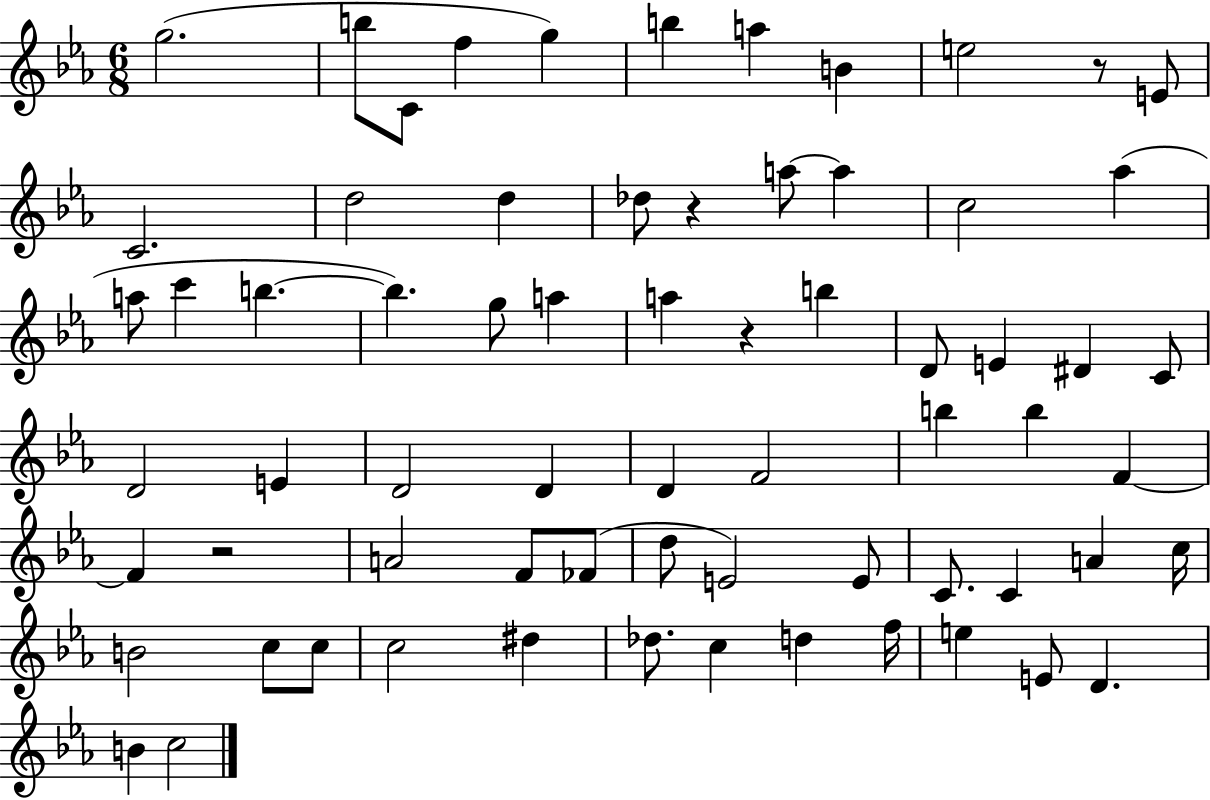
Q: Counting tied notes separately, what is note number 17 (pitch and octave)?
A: C5